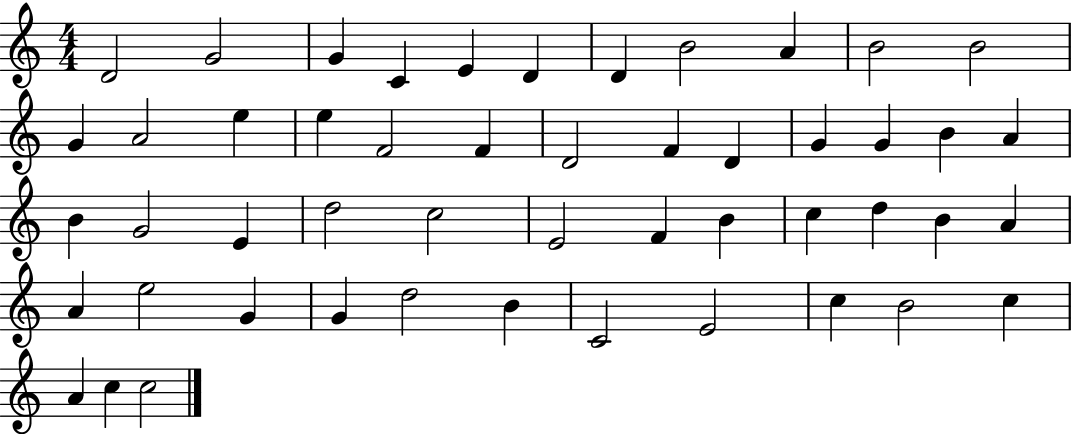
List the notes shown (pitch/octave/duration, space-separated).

D4/h G4/h G4/q C4/q E4/q D4/q D4/q B4/h A4/q B4/h B4/h G4/q A4/h E5/q E5/q F4/h F4/q D4/h F4/q D4/q G4/q G4/q B4/q A4/q B4/q G4/h E4/q D5/h C5/h E4/h F4/q B4/q C5/q D5/q B4/q A4/q A4/q E5/h G4/q G4/q D5/h B4/q C4/h E4/h C5/q B4/h C5/q A4/q C5/q C5/h